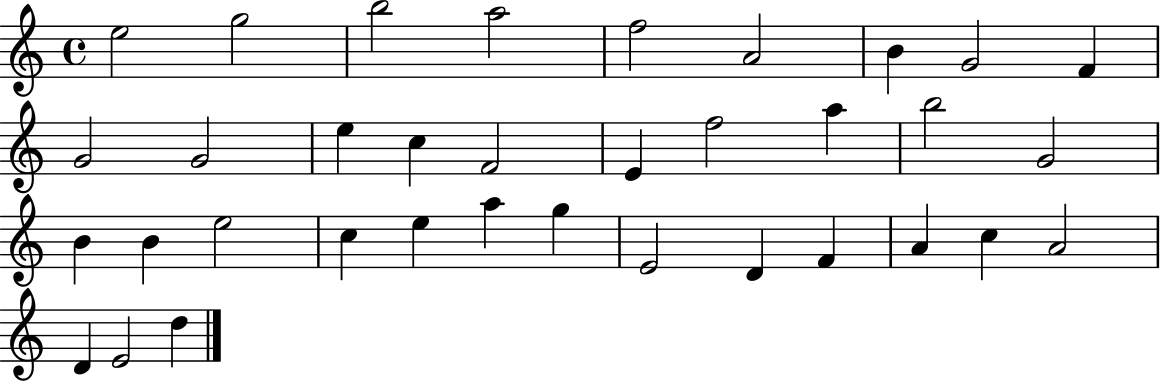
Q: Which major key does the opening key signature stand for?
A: C major